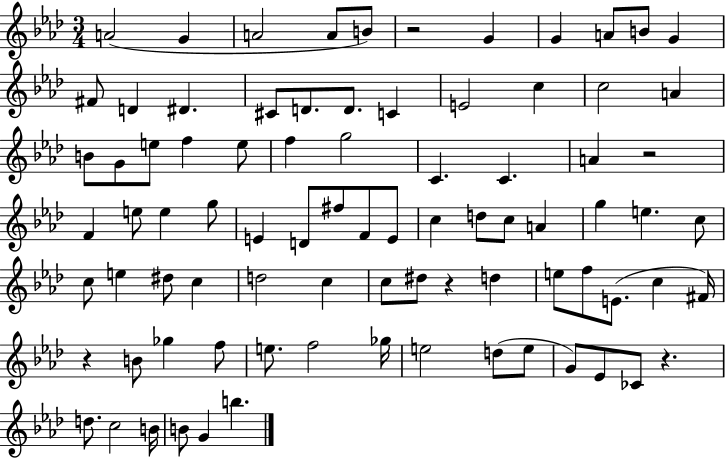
{
  \clef treble
  \numericTimeSignature
  \time 3/4
  \key aes \major
  a'2( g'4 | a'2 a'8 b'8) | r2 g'4 | g'4 a'8 b'8 g'4 | \break fis'8 d'4 dis'4. | cis'8 d'8. d'8. c'4 | e'2 c''4 | c''2 a'4 | \break b'8 g'8 e''8 f''4 e''8 | f''4 g''2 | c'4. c'4. | a'4 r2 | \break f'4 e''8 e''4 g''8 | e'4 d'8 fis''8 f'8 e'8 | c''4 d''8 c''8 a'4 | g''4 e''4. c''8 | \break c''8 e''4 dis''8 c''4 | d''2 c''4 | c''8 dis''8 r4 d''4 | e''8 f''8 e'8.( c''4 fis'16) | \break r4 b'8 ges''4 f''8 | e''8. f''2 ges''16 | e''2 d''8( e''8 | g'8) ees'8 ces'8 r4. | \break d''8. c''2 b'16 | b'8 g'4 b''4. | \bar "|."
}